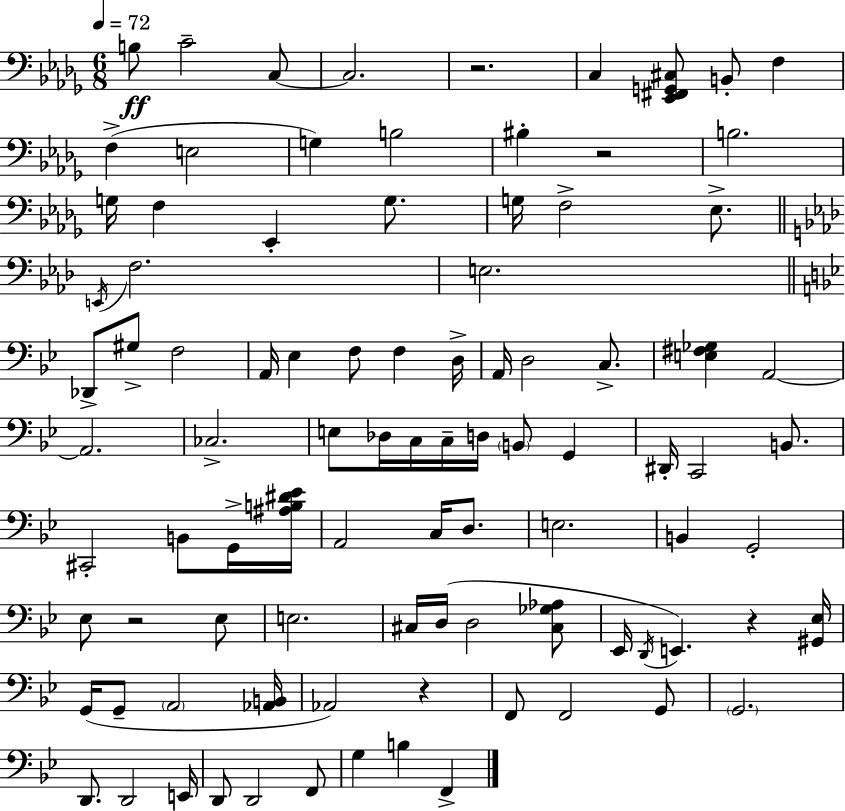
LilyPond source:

{
  \clef bass
  \numericTimeSignature
  \time 6/8
  \key bes \minor
  \tempo 4 = 72
  b8\ff c'2-- c8~ | c2. | r2. | c4 <ees, fis, g, cis>8 b,8-. f4 | \break f4->( e2 | g4) b2 | bis4-. r2 | b2. | \break g16 f4 ees,4-. g8. | g16 f2-> ees8.-> | \bar "||" \break \key aes \major \acciaccatura { e,16 } f2. | e2. | \bar "||" \break \key g \minor des,8-> gis8-> f2 | a,16 ees4 f8 f4 d16-> | a,16 d2 c8.-> | <e fis ges>4 a,2~ | \break a,2. | ces2.-> | e8 des16 c16 c16-- d16 \parenthesize b,8 g,4 | dis,16-. c,2 b,8. | \break cis,2-. b,8 g,16-> <ais b dis' ees'>16 | a,2 c16 d8. | e2. | b,4 g,2-. | \break ees8 r2 ees8 | e2. | cis16 d16( d2 <cis ges aes>8 | ees,16 \acciaccatura { d,16 }) e,4. r4 <gis, ees>16 | \break g,16( g,8-- \parenthesize a,2 <aes, b,>16 | aes,2) r4 | f,8 f,2 g,8 | \parenthesize g,2. | \break d,8. d,2 e,16 | d,8 d,2 f,8 | g4 b4 f,4-> | \bar "|."
}